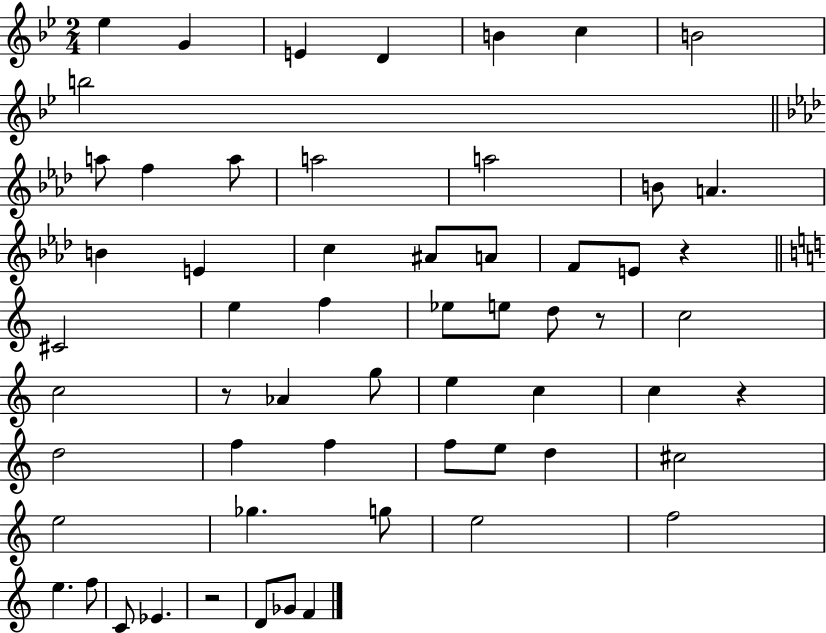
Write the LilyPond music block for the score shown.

{
  \clef treble
  \numericTimeSignature
  \time 2/4
  \key bes \major
  ees''4 g'4 | e'4 d'4 | b'4 c''4 | b'2 | \break b''2 | \bar "||" \break \key aes \major a''8 f''4 a''8 | a''2 | a''2 | b'8 a'4. | \break b'4 e'4 | c''4 ais'8 a'8 | f'8 e'8 r4 | \bar "||" \break \key c \major cis'2 | e''4 f''4 | ees''8 e''8 d''8 r8 | c''2 | \break c''2 | r8 aes'4 g''8 | e''4 c''4 | c''4 r4 | \break d''2 | f''4 f''4 | f''8 e''8 d''4 | cis''2 | \break e''2 | ges''4. g''8 | e''2 | f''2 | \break e''4. f''8 | c'8 ees'4. | r2 | d'8 ges'8 f'4 | \break \bar "|."
}